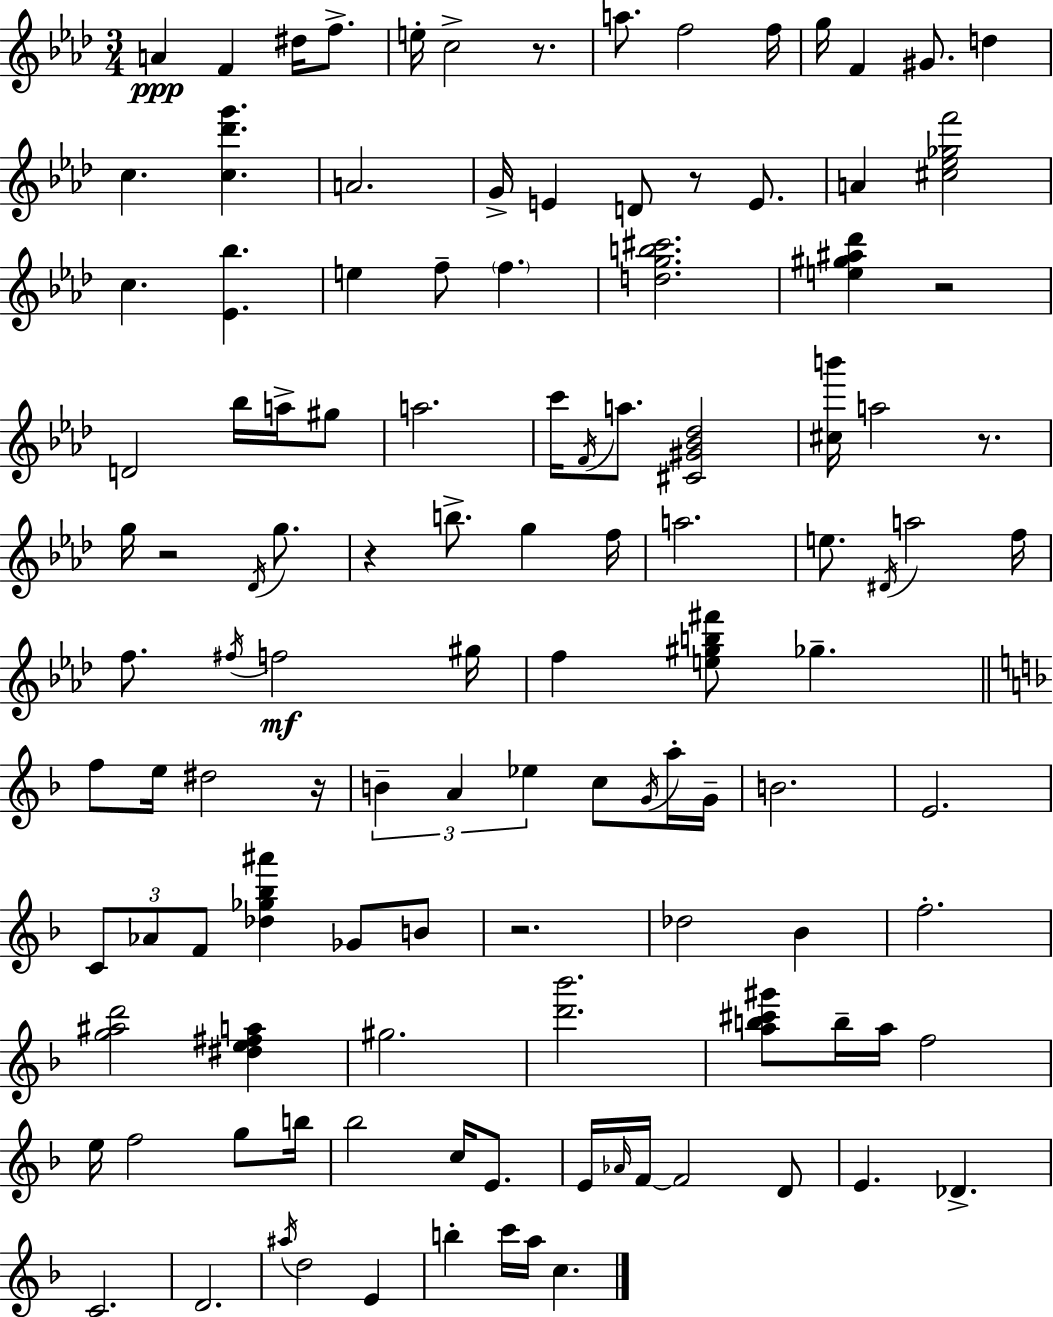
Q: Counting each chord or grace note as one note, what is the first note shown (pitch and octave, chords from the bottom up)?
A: A4